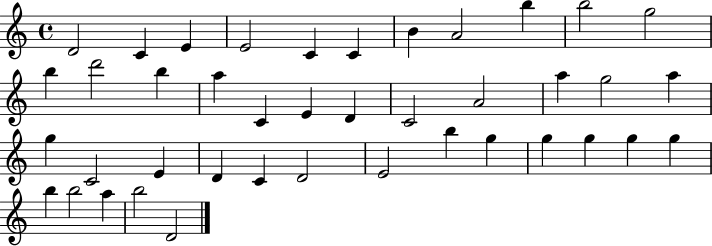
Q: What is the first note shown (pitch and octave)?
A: D4